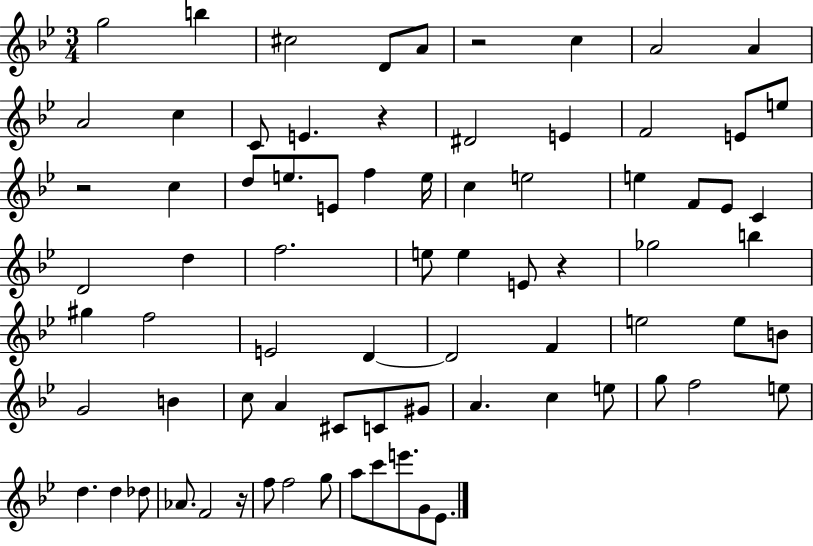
G5/h B5/q C#5/h D4/e A4/e R/h C5/q A4/h A4/q A4/h C5/q C4/e E4/q. R/q D#4/h E4/q F4/h E4/e E5/e R/h C5/q D5/e E5/e. E4/e F5/q E5/s C5/q E5/h E5/q F4/e Eb4/e C4/q D4/h D5/q F5/h. E5/e E5/q E4/e R/q Gb5/h B5/q G#5/q F5/h E4/h D4/q D4/h F4/q E5/h E5/e B4/e G4/h B4/q C5/e A4/q C#4/e C4/e G#4/e A4/q. C5/q E5/e G5/e F5/h E5/e D5/q. D5/q Db5/e Ab4/e. F4/h R/s F5/e F5/h G5/e A5/e C6/e E6/e. G4/e Eb4/e.